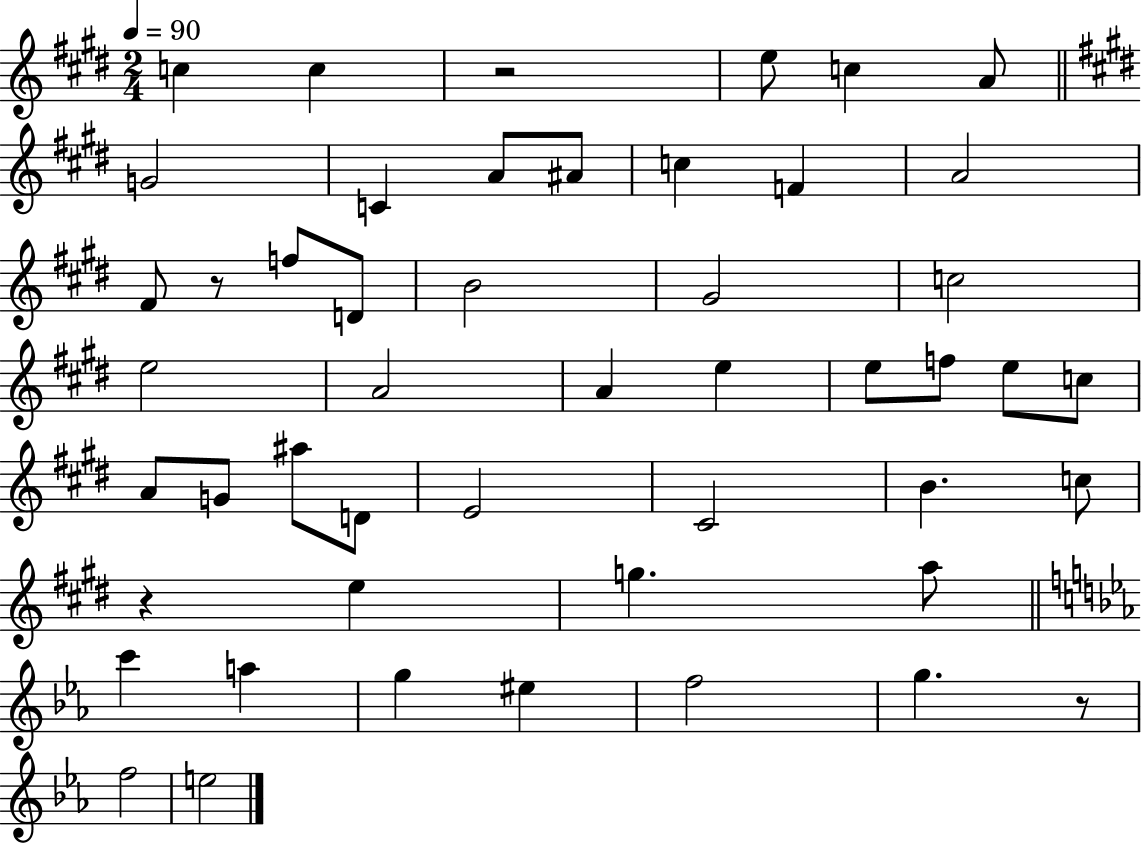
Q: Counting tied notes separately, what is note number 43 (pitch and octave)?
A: G5